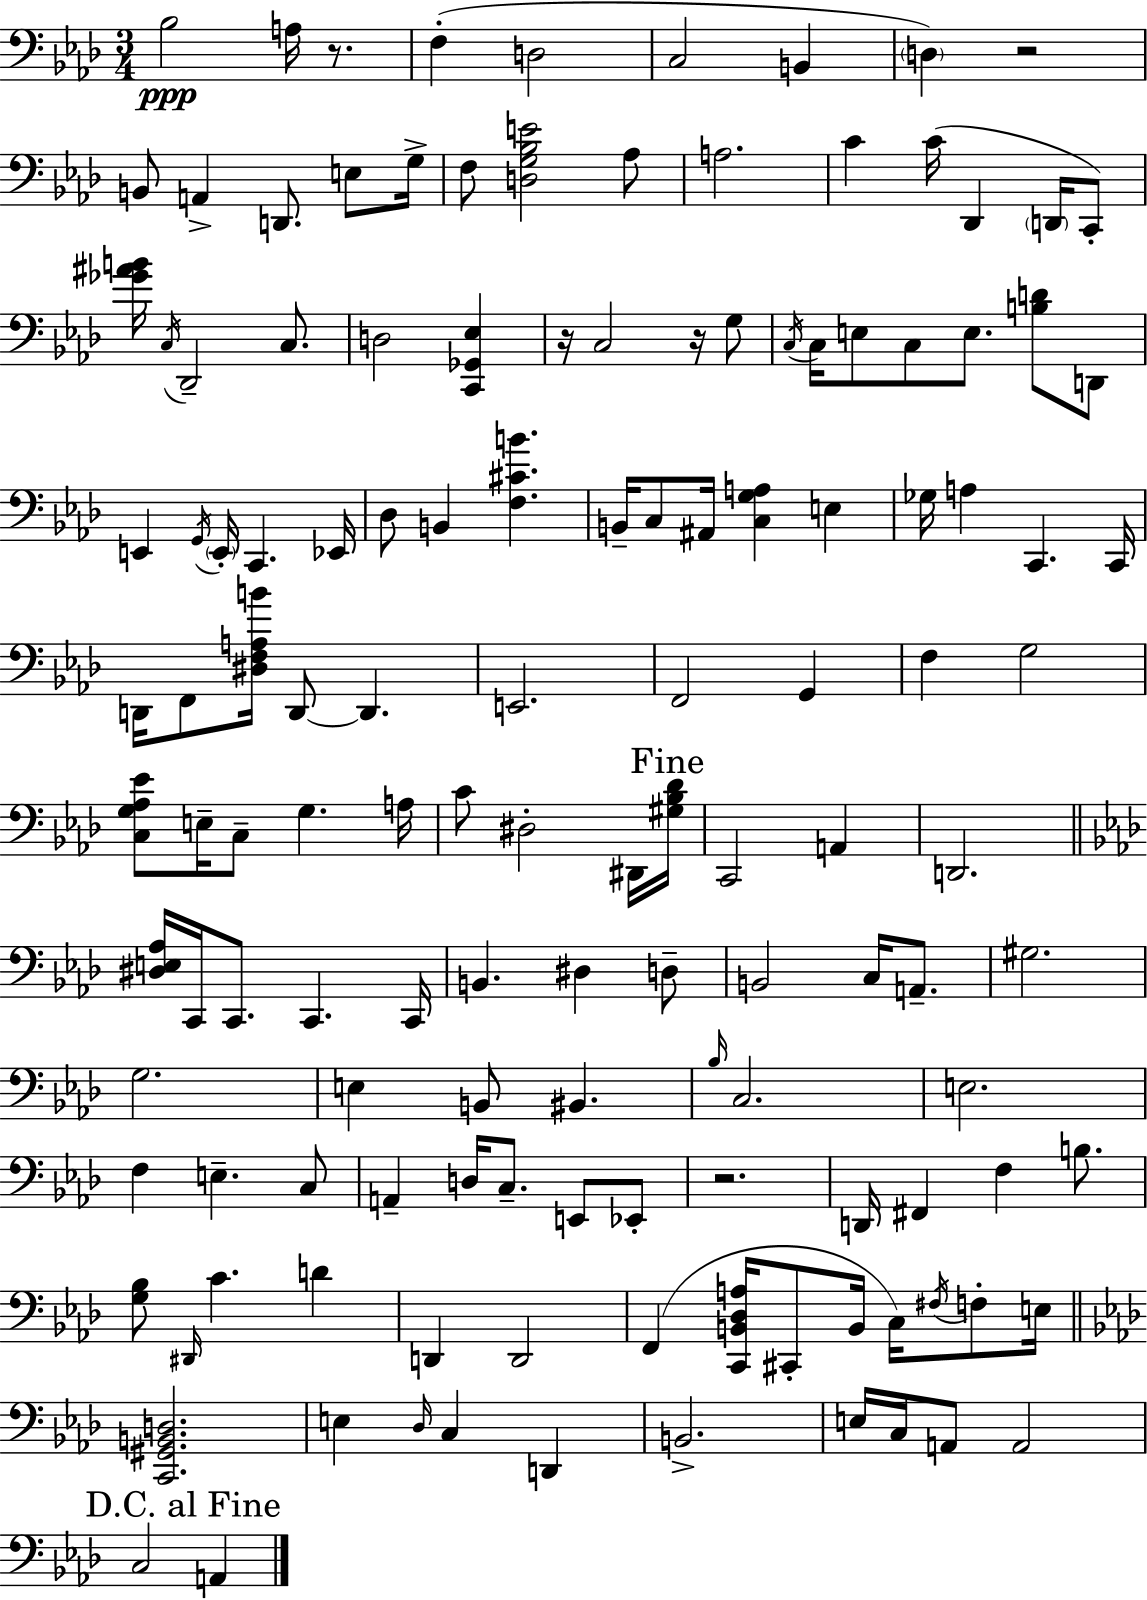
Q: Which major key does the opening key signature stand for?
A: Ab major